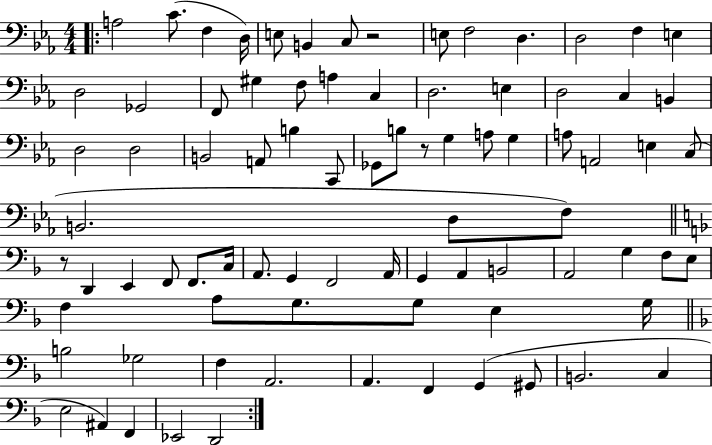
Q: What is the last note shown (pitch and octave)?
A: D2